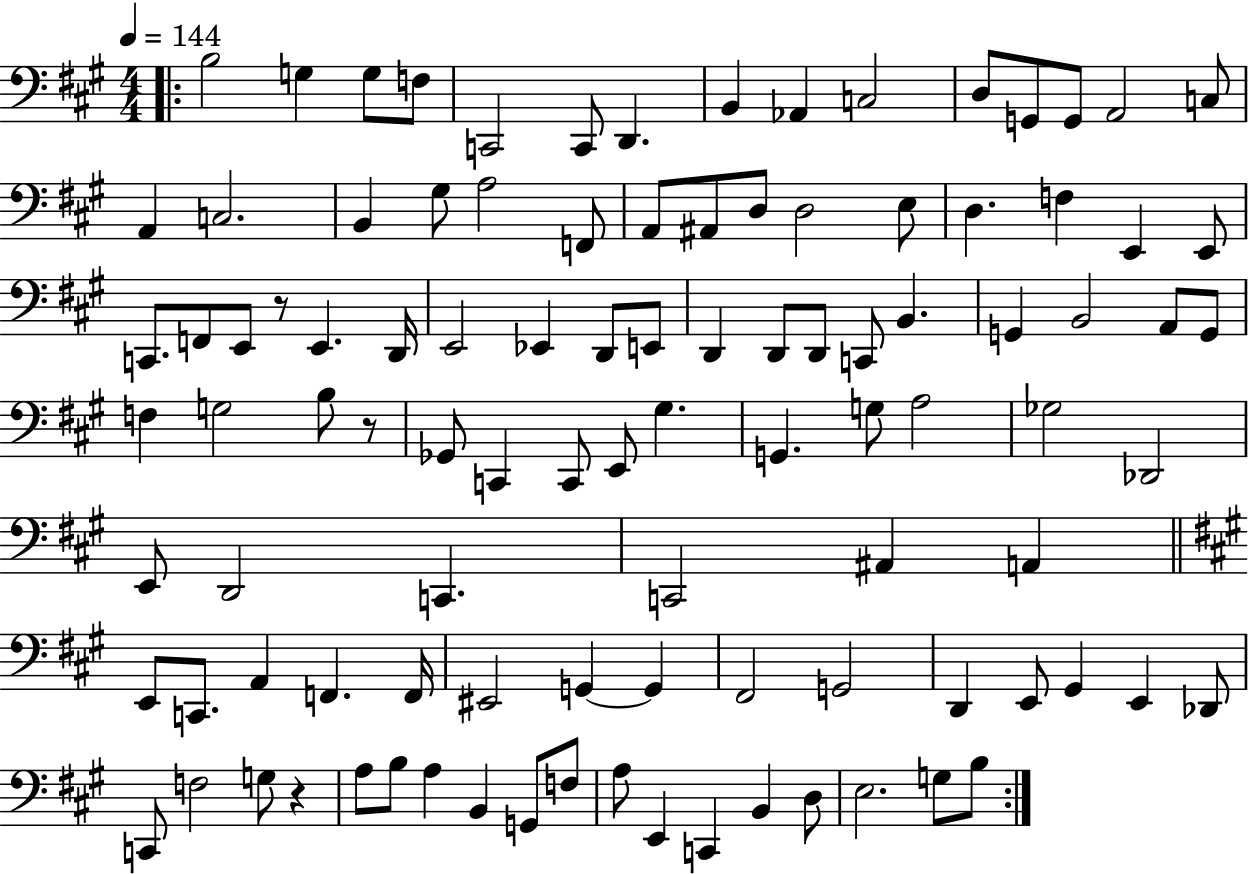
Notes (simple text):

B3/h G3/q G3/e F3/e C2/h C2/e D2/q. B2/q Ab2/q C3/h D3/e G2/e G2/e A2/h C3/e A2/q C3/h. B2/q G#3/e A3/h F2/e A2/e A#2/e D3/e D3/h E3/e D3/q. F3/q E2/q E2/e C2/e. F2/e E2/e R/e E2/q. D2/s E2/h Eb2/q D2/e E2/e D2/q D2/e D2/e C2/e B2/q. G2/q B2/h A2/e G2/e F3/q G3/h B3/e R/e Gb2/e C2/q C2/e E2/e G#3/q. G2/q. G3/e A3/h Gb3/h Db2/h E2/e D2/h C2/q. C2/h A#2/q A2/q E2/e C2/e. A2/q F2/q. F2/s E#2/h G2/q G2/q F#2/h G2/h D2/q E2/e G#2/q E2/q Db2/e C2/e F3/h G3/e R/q A3/e B3/e A3/q B2/q G2/e F3/e A3/e E2/q C2/q B2/q D3/e E3/h. G3/e B3/e